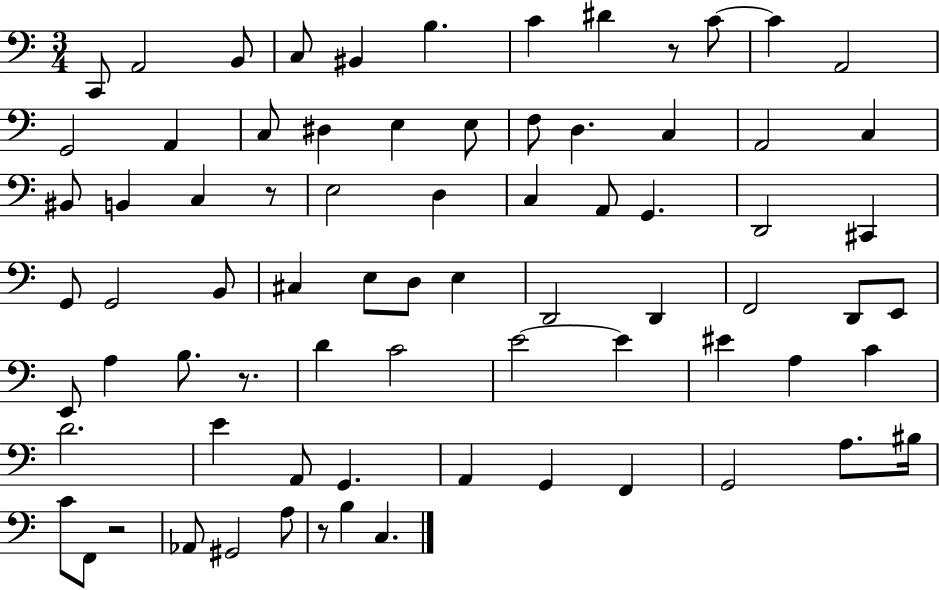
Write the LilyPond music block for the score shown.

{
  \clef bass
  \numericTimeSignature
  \time 3/4
  \key c \major
  c,8 a,2 b,8 | c8 bis,4 b4. | c'4 dis'4 r8 c'8~ | c'4 a,2 | \break g,2 a,4 | c8 dis4 e4 e8 | f8 d4. c4 | a,2 c4 | \break bis,8 b,4 c4 r8 | e2 d4 | c4 a,8 g,4. | d,2 cis,4 | \break g,8 g,2 b,8 | cis4 e8 d8 e4 | d,2 d,4 | f,2 d,8 e,8 | \break e,8 a4 b8. r8. | d'4 c'2 | e'2~ e'4 | eis'4 a4 c'4 | \break d'2. | e'4 a,8 g,4. | a,4 g,4 f,4 | g,2 a8. bis16 | \break c'8 f,8 r2 | aes,8 gis,2 a8 | r8 b4 c4. | \bar "|."
}